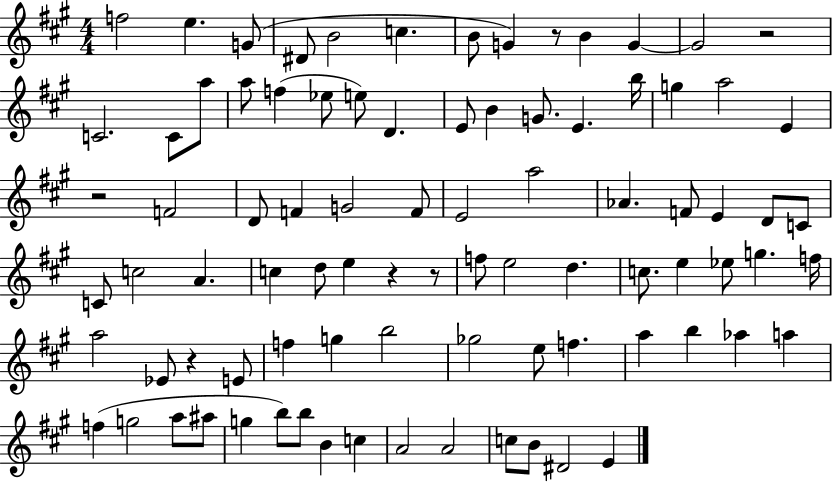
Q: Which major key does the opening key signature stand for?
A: A major